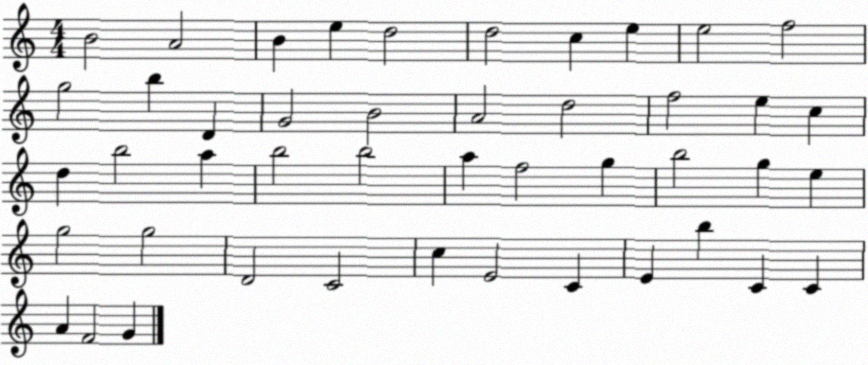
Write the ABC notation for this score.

X:1
T:
M:4/4
L:1/8
K:C
B4 A4 | B2 e2 d4 | d4 c2 e2 | e4 f4 |
g4 b2 D2 | G4 B4 | A4 d4 | f4 e2 c2 |
d2 b4 a2 | b4 b4 | a2 f4 g2 | b4 g2 e2 |
g4 g4 | D4 C4 | c2 E4 C2 | E2 b2 C2 C2 |
A2 F4 G2 |]